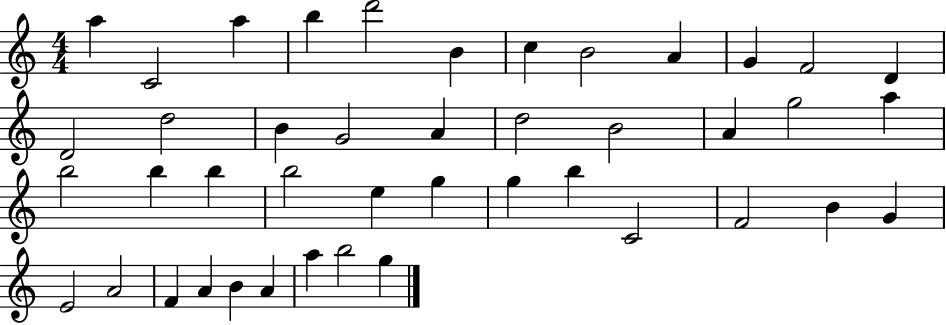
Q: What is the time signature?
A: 4/4